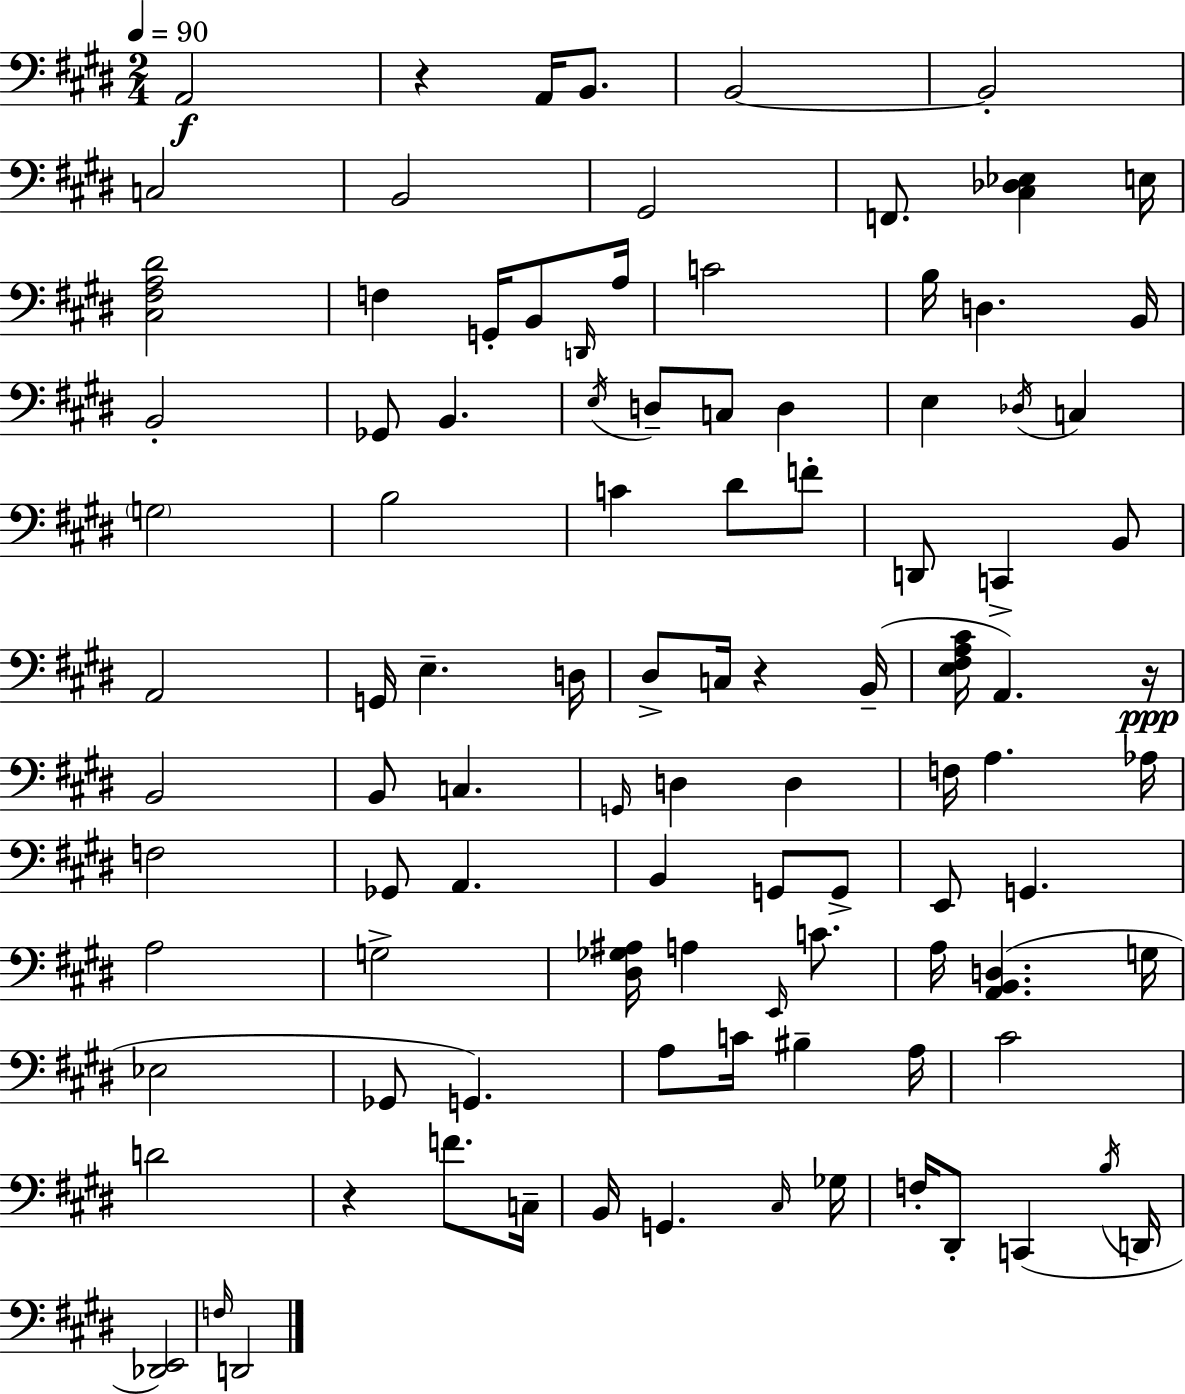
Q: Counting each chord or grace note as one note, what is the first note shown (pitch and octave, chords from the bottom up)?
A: A2